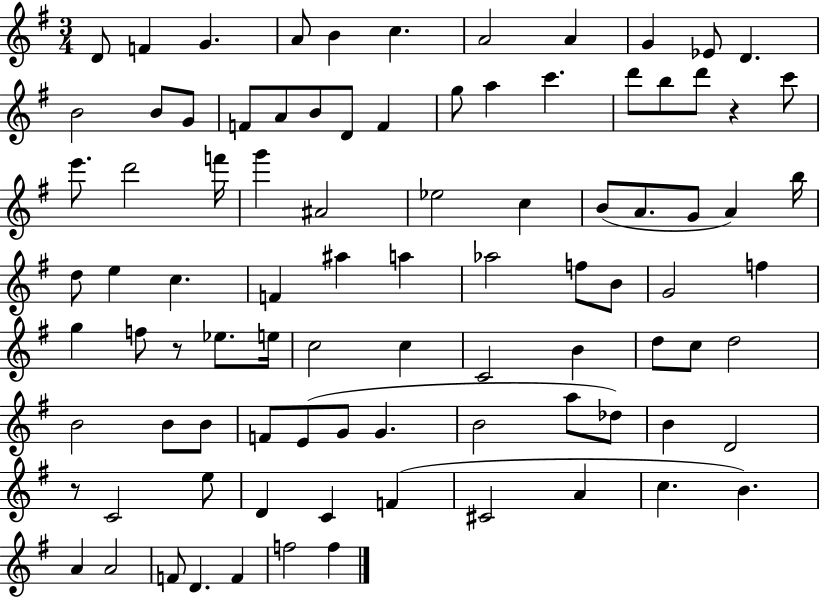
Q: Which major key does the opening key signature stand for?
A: G major